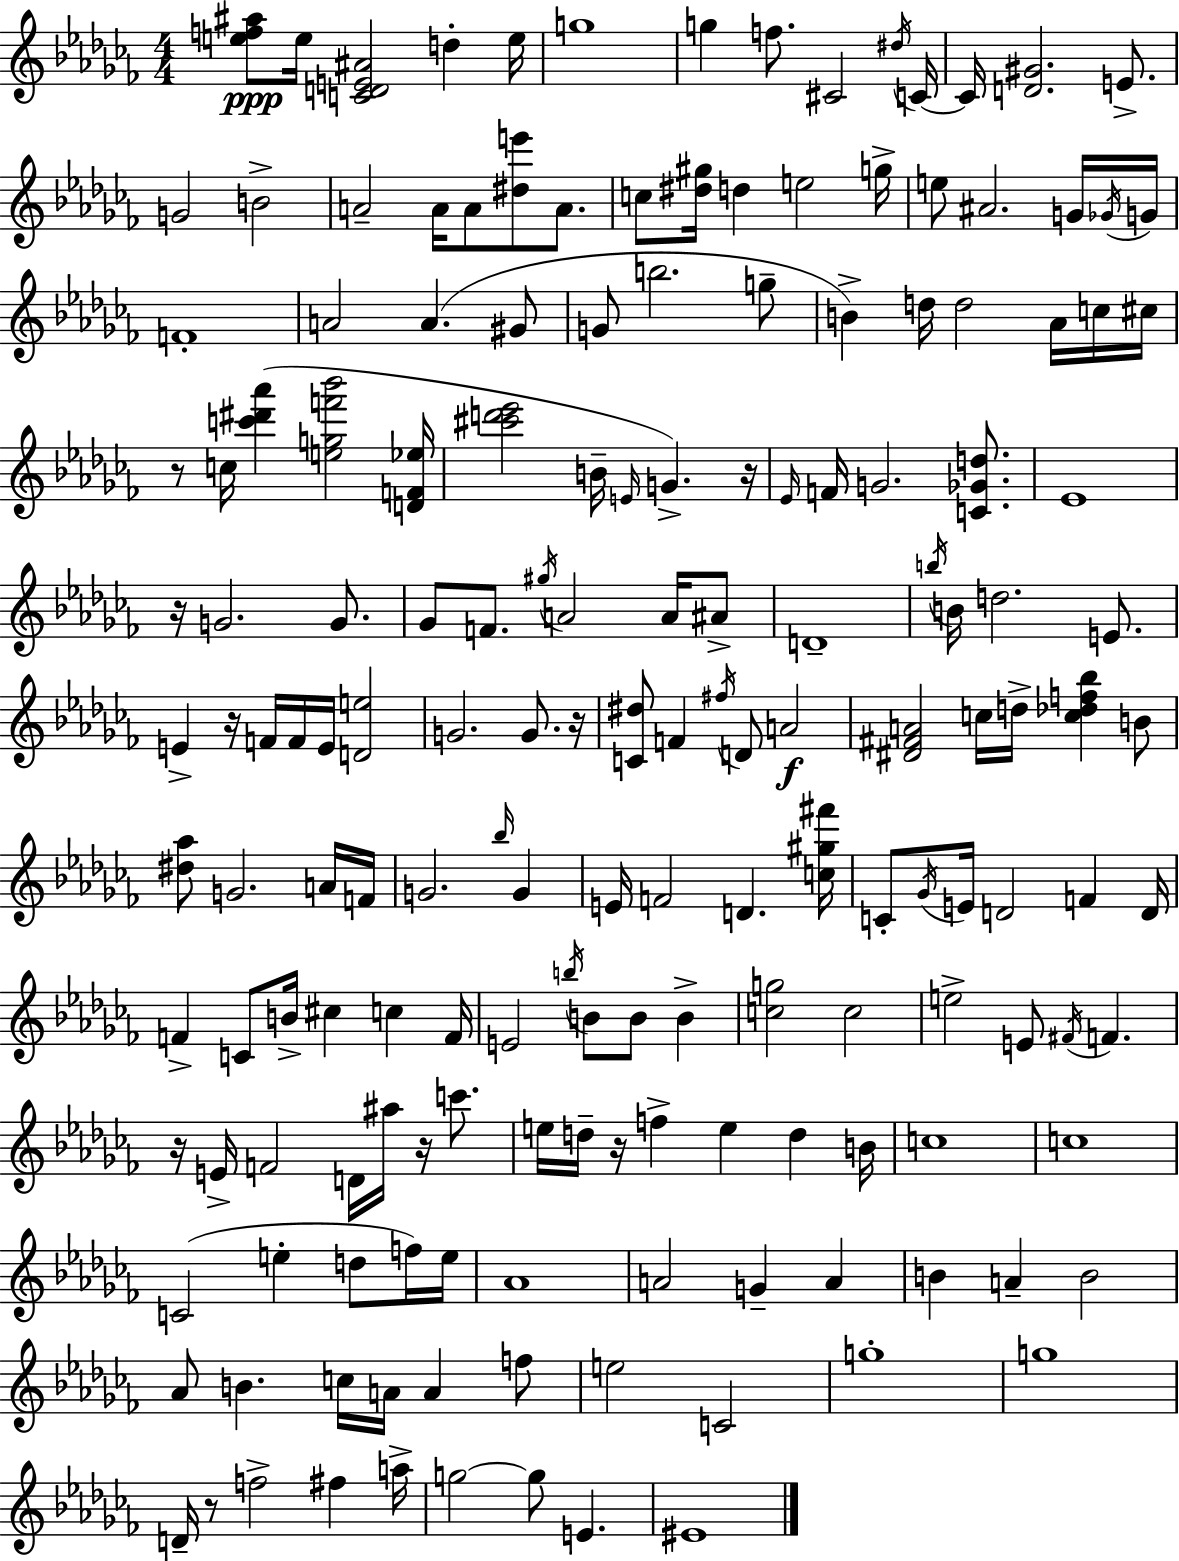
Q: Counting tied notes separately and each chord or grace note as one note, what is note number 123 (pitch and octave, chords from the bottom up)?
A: F4